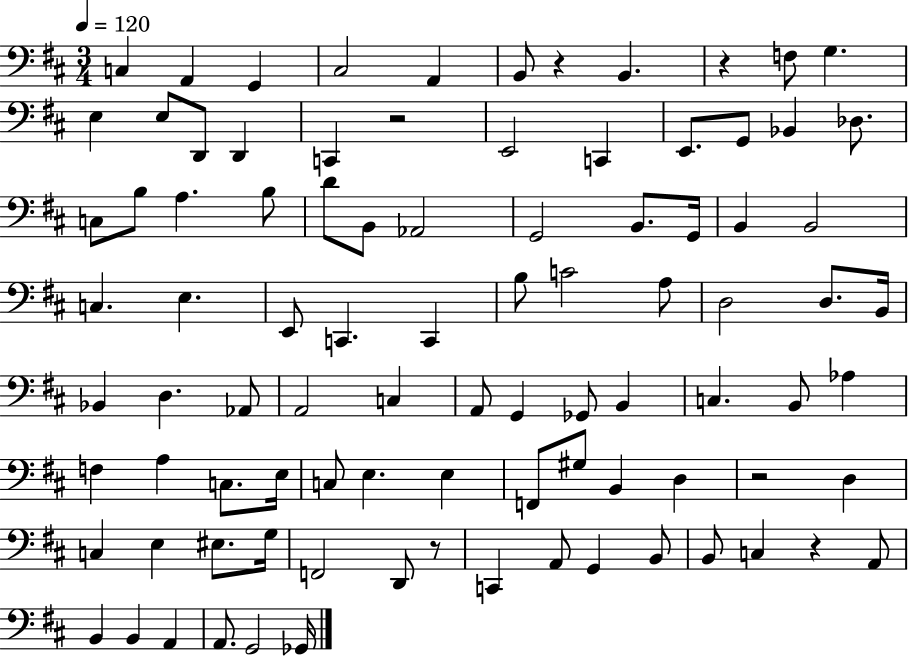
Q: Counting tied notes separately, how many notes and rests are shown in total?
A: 92